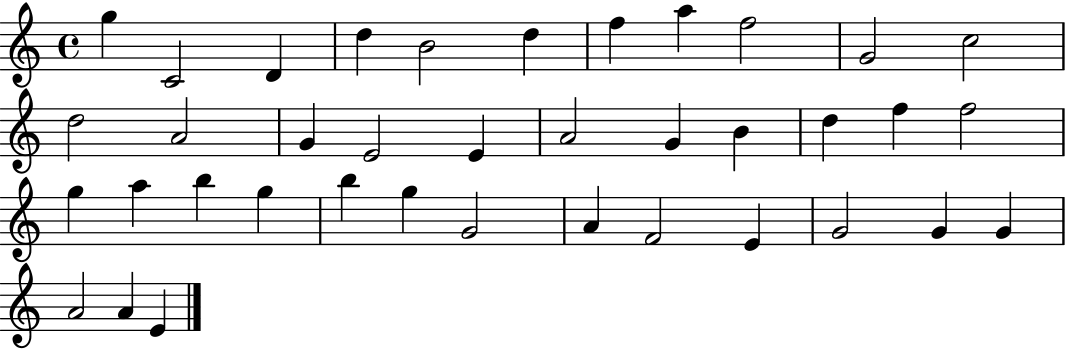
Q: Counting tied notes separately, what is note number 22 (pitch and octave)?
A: F5